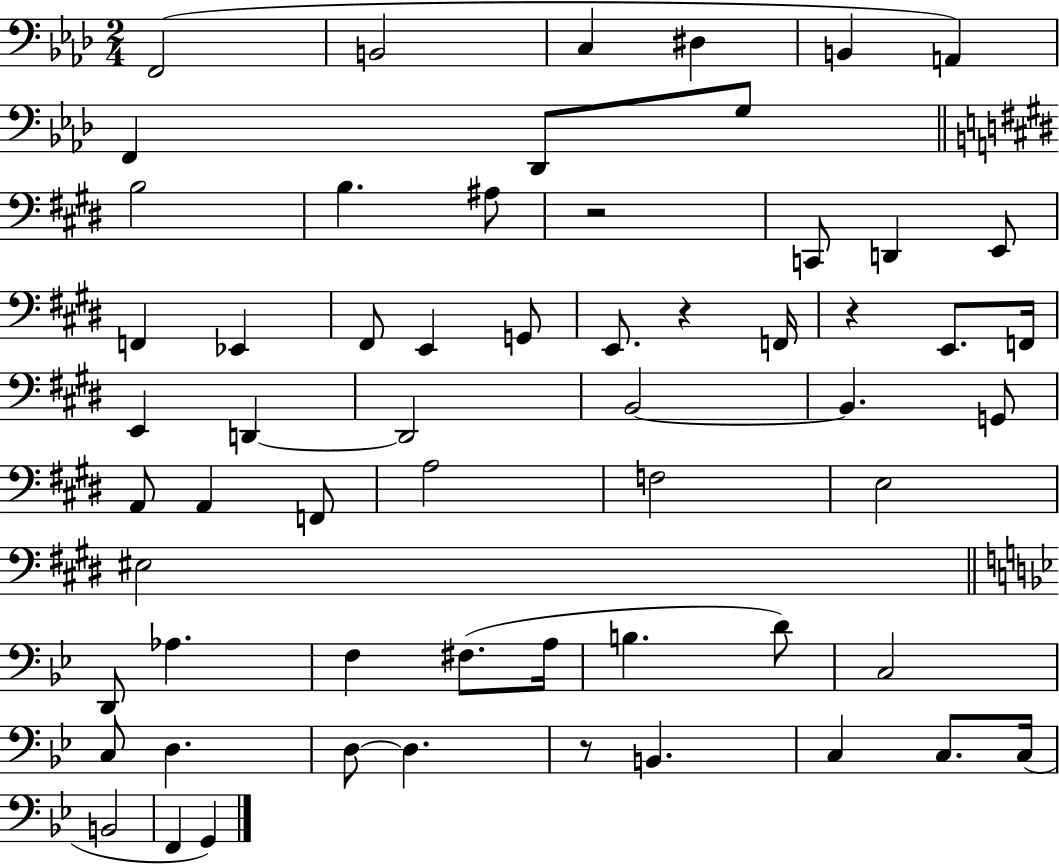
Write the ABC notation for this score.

X:1
T:
M:2/4
L:1/8
K:Ab clef=bass
(F,,4 | =B,,4 | C,2 ^D,2 | =B,,2 =A,,2) |
F,,2 D,, G, ||
K:E clef=bass
B,4 | B,3 ^A, | z4 | =C,, =D,,2 E,, |
=F,,2 _E,,2 | F,, E,,2 =G,, | E,,3/2 z2 =F,,/2 | z2 E,,3/2 =F,,/2 |
E,,2 =D,,2- | =D,,4 | B,,4- | B,,3 =G,, |
A,, A,,2 =F,, | A,4 | =F,4 | E,4 |
^E,4 ||
K:Bb clef=bass
D,, _A,3 | F,2 (^F,3/2 A,/2 | =B,3 D) | C,4 |
C, D,3 | D,- D,3 | z =B,,3 | C,2 C,3/2 (C,/2 |
=B,,4 | F,,2 G,,2) |]